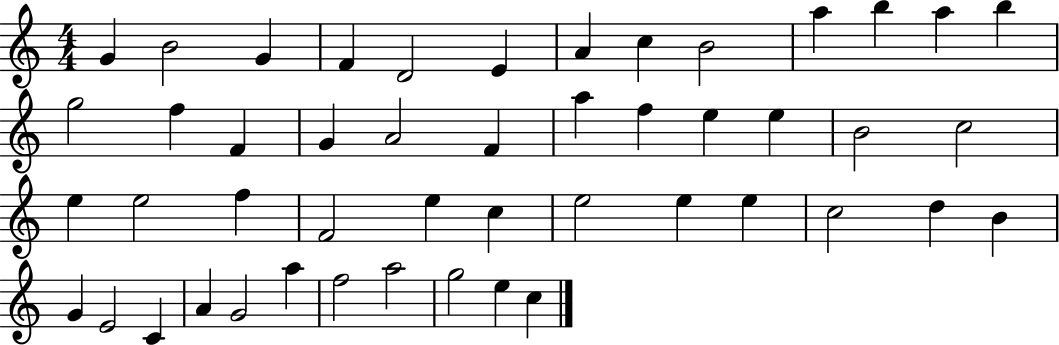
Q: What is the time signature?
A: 4/4